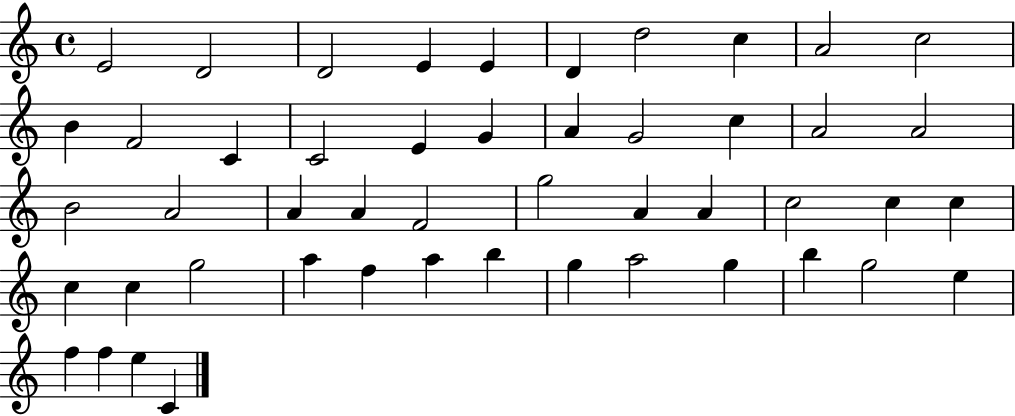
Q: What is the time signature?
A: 4/4